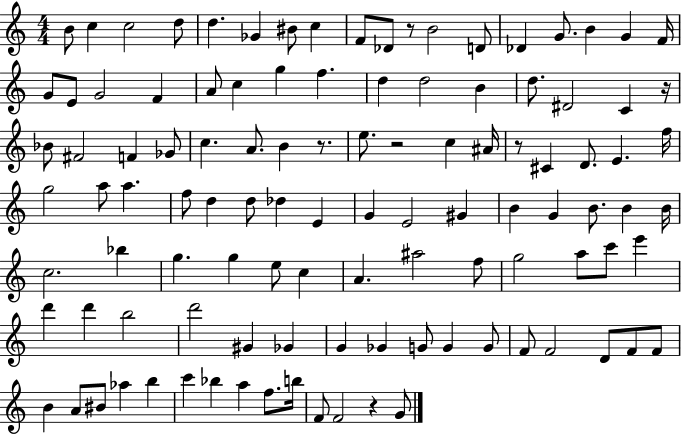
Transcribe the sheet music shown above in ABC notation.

X:1
T:
M:4/4
L:1/8
K:C
B c2 c4 d | d3 _G2 ^B c2 | F _D z B4 =D | _D2 G3/2 B2 G2 F/2 |
G E G4 F2 | A c2 g2 f3 | d2 d4 B2 | d3/2 ^D4 C2 z/2 |
_B ^F4 =F2 _G | c3 A3/2 B2 z3/2 | e3/2 z4 c2 ^A/2 | z ^C2 D3/2 E3 f/2 |
g4 a a3 | f d2 d _d2 E2 | G2 E4 ^G2 | B2 G2 B3/2 B2 B/2 |
c6 _b2 | g3 g2 e c2 | A3 ^a4 f | g4 a c' e'2 |
d'2 d'2 b4 | d'4 ^G2 _G2 | G2 _G2 =G =G2 =G | F F4 D F F |
B2 A ^B _a2 =b2 | c'2 _b2 a2 f3/2 =b/2 | F F4 z2 G |]